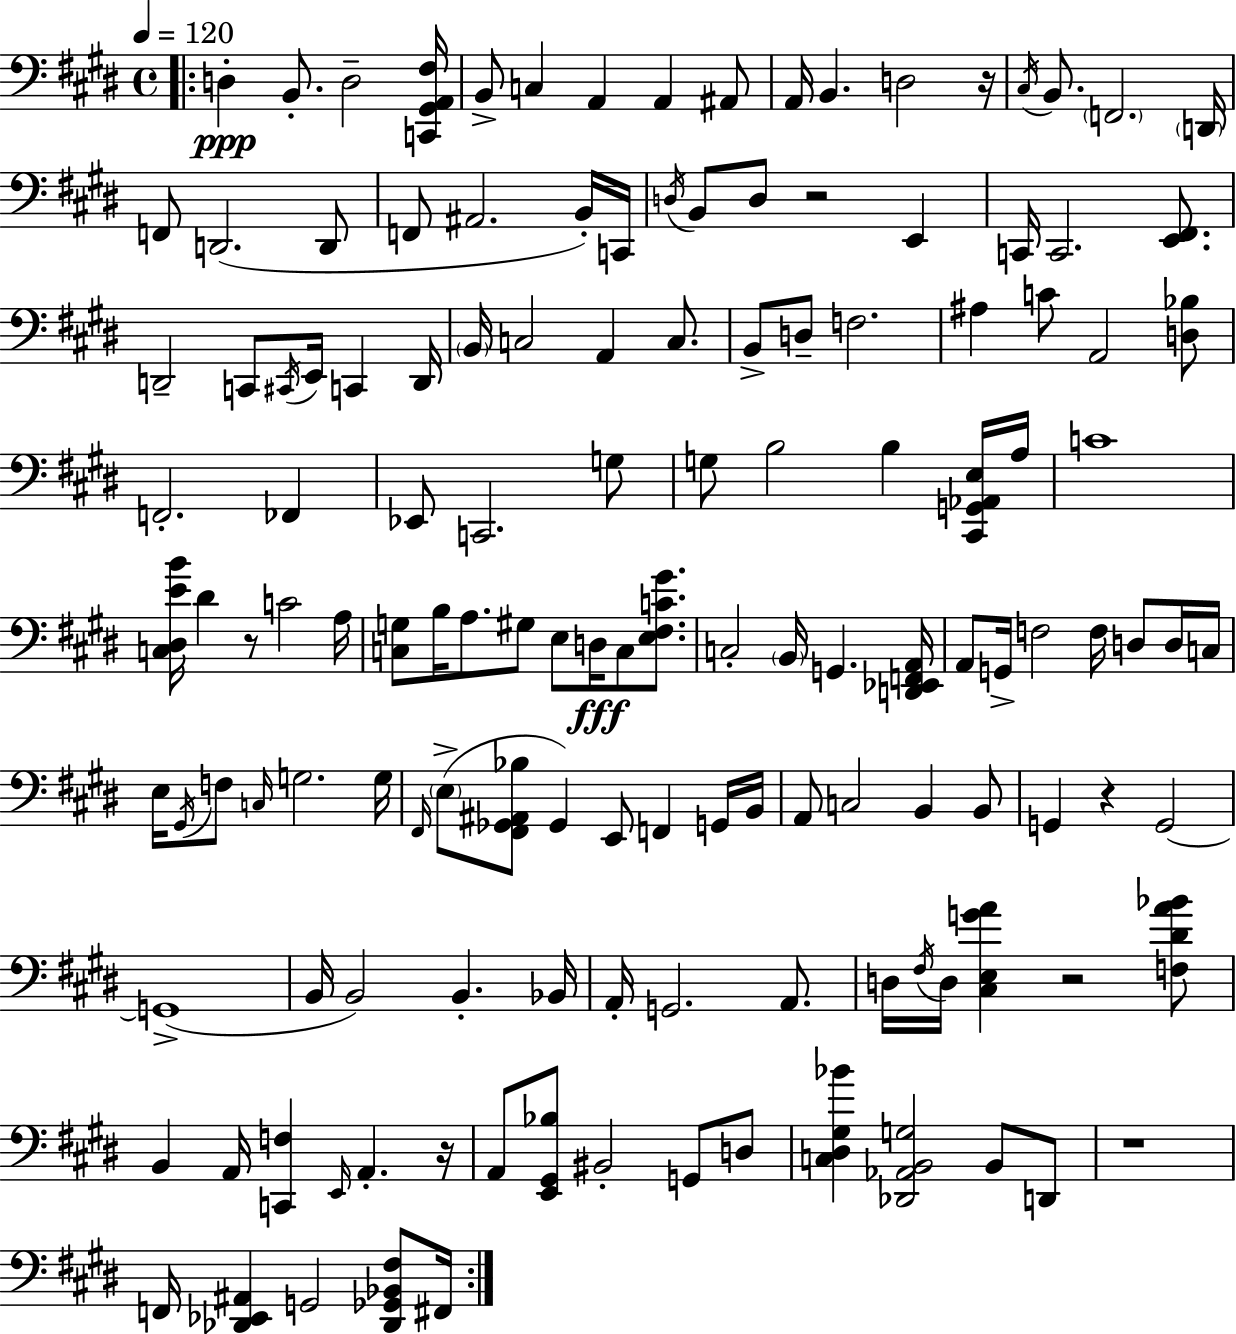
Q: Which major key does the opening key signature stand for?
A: E major